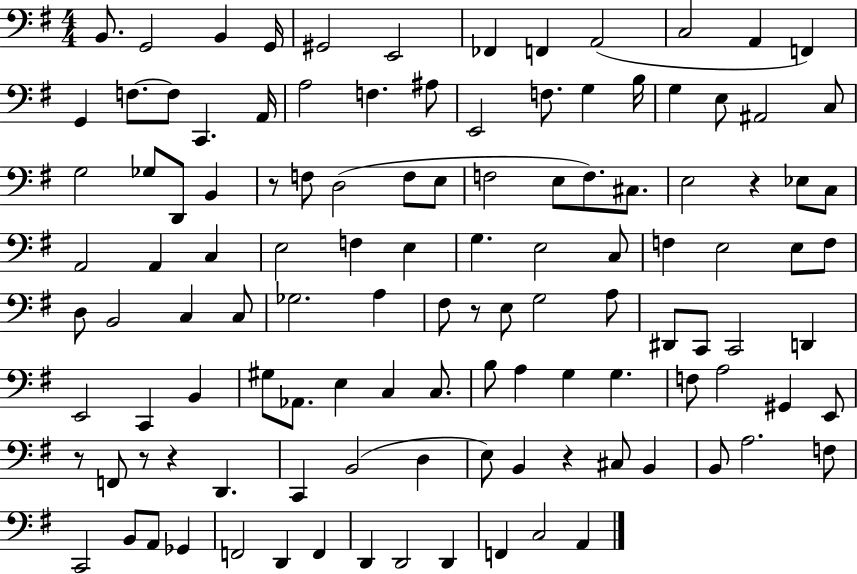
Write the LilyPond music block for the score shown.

{
  \clef bass
  \numericTimeSignature
  \time 4/4
  \key g \major
  b,8. g,2 b,4 g,16 | gis,2 e,2 | fes,4 f,4 a,2( | c2 a,4 f,4) | \break g,4 f8.~ f8 c,4. a,16 | a2 f4. ais8 | e,2 f8. g4 b16 | g4 e8 ais,2 c8 | \break g2 ges8 d,8 b,4 | r8 f8 d2( f8 e8 | f2 e8 f8.) cis8. | e2 r4 ees8 c8 | \break a,2 a,4 c4 | e2 f4 e4 | g4. e2 c8 | f4 e2 e8 f8 | \break d8 b,2 c4 c8 | ges2. a4 | fis8 r8 e8 g2 a8 | dis,8 c,8 c,2 d,4 | \break e,2 c,4 b,4 | gis8 aes,8. e4 c4 c8. | b8 a4 g4 g4. | f8 a2 gis,4 e,8 | \break r8 f,8 r8 r4 d,4. | c,4 b,2( d4 | e8) b,4 r4 cis8 b,4 | b,8 a2. f8 | \break c,2 b,8 a,8 ges,4 | f,2 d,4 f,4 | d,4 d,2 d,4 | f,4 c2 a,4 | \break \bar "|."
}